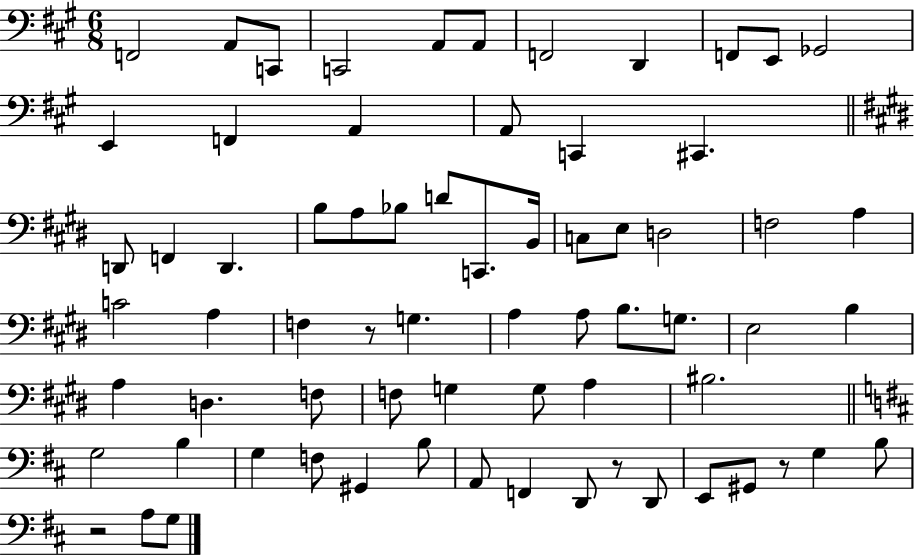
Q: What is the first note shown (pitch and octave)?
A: F2